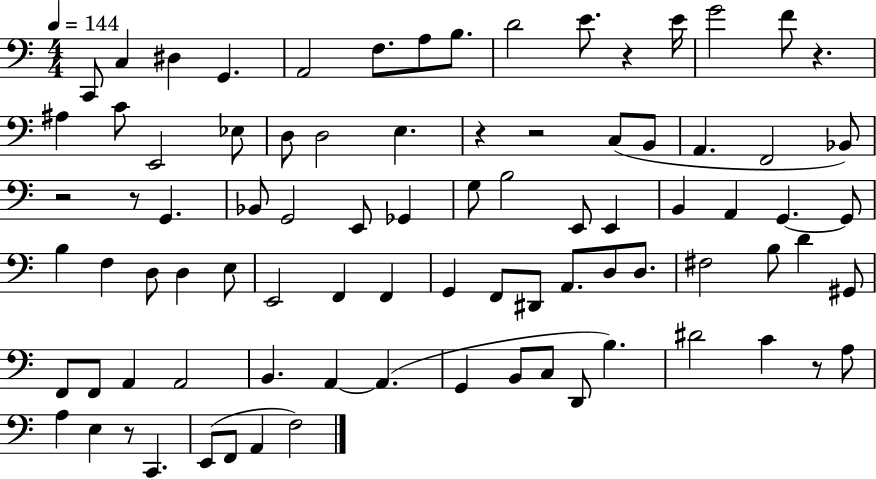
{
  \clef bass
  \numericTimeSignature
  \time 4/4
  \key c \major
  \tempo 4 = 144
  c,8 c4 dis4 g,4. | a,2 f8. a8 b8. | d'2 e'8. r4 e'16 | g'2 f'8 r4. | \break ais4 c'8 e,2 ees8 | d8 d2 e4. | r4 r2 c8( b,8 | a,4. f,2 bes,8) | \break r2 r8 g,4. | bes,8 g,2 e,8 ges,4 | g8 b2 e,8 e,4 | b,4 a,4 g,4.~ g,8 | \break b4 f4 d8 d4 e8 | e,2 f,4 f,4 | g,4 f,8 dis,8 a,8. d8 d8. | fis2 b8 d'4 gis,8 | \break f,8 f,8 a,4 a,2 | b,4. a,4~ a,4.( | g,4 b,8 c8 d,8 b4.) | dis'2 c'4 r8 a8 | \break a4 e4 r8 c,4. | e,8( f,8 a,4 f2) | \bar "|."
}